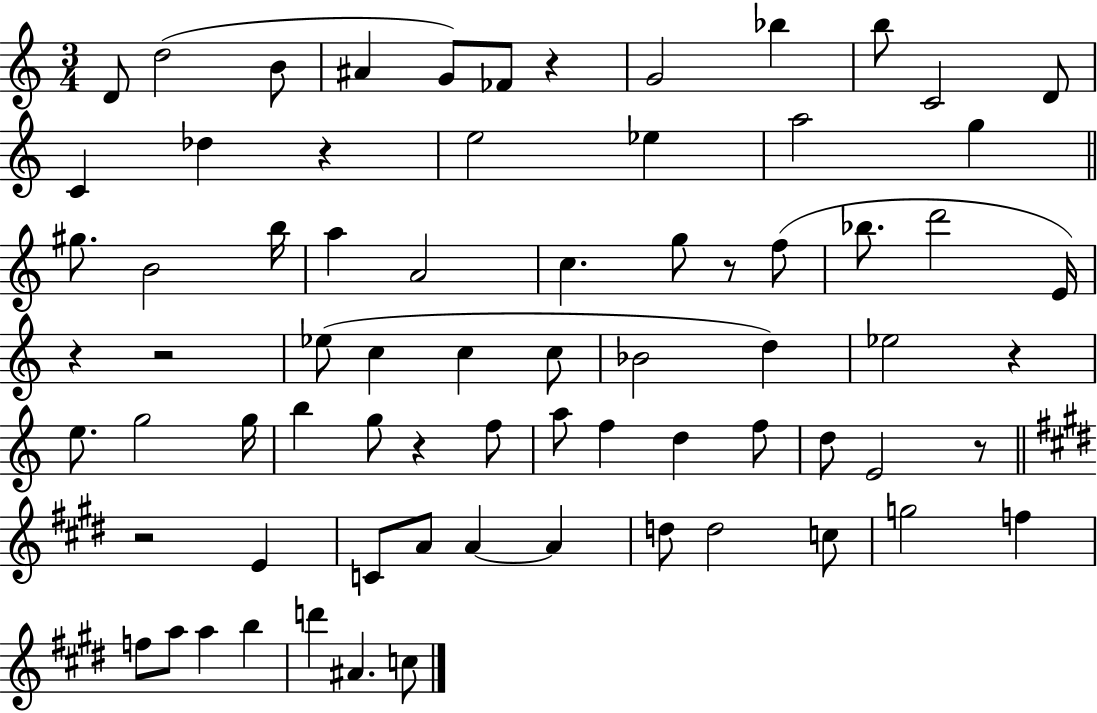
{
  \clef treble
  \numericTimeSignature
  \time 3/4
  \key c \major
  d'8 d''2( b'8 | ais'4 g'8) fes'8 r4 | g'2 bes''4 | b''8 c'2 d'8 | \break c'4 des''4 r4 | e''2 ees''4 | a''2 g''4 | \bar "||" \break \key a \minor gis''8. b'2 b''16 | a''4 a'2 | c''4. g''8 r8 f''8( | bes''8. d'''2 e'16) | \break r4 r2 | ees''8( c''4 c''4 c''8 | bes'2 d''4) | ees''2 r4 | \break e''8. g''2 g''16 | b''4 g''8 r4 f''8 | a''8 f''4 d''4 f''8 | d''8 e'2 r8 | \break \bar "||" \break \key e \major r2 e'4 | c'8 a'8 a'4~ a'4 | d''8 d''2 c''8 | g''2 f''4 | \break f''8 a''8 a''4 b''4 | d'''4 ais'4. c''8 | \bar "|."
}